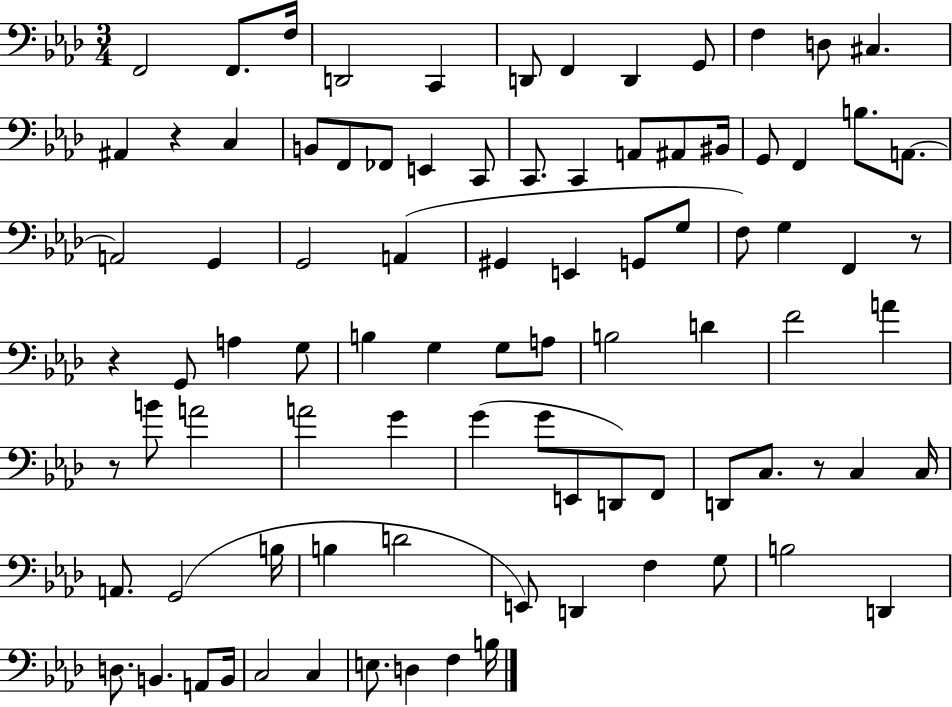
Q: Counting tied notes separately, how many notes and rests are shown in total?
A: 89